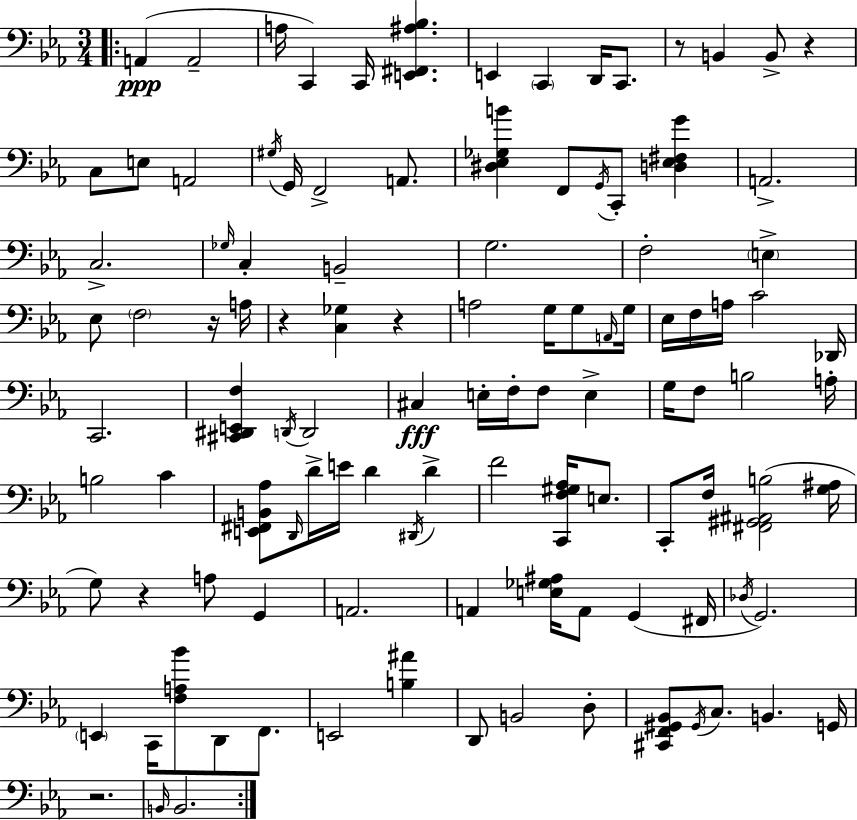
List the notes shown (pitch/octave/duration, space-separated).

A2/q A2/h A3/s C2/q C2/s [E2,F#2,A#3,Bb3]/q. E2/q C2/q D2/s C2/e. R/e B2/q B2/e R/q C3/e E3/e A2/h {G#3/s} G2/s F2/h A2/e. [D#3,Eb3,Gb3,B4]/q F2/e {G2/s} C2/e [D3,Eb3,F#3,G4]/q A2/h. C3/h. {Gb3/s} C3/q B2/h G3/h. F3/h E3/q Eb3/e F3/h R/s A3/s R/q [C3,Gb3]/q R/q A3/h G3/s G3/e {A2/s} G3/s Eb3/s F3/s A3/s C4/h Db2/s C2/h. [C#2,D#2,E2,F3]/q {D2/s} D2/h C#3/q E3/s F3/s F3/e E3/q G3/s F3/e B3/h A3/s B3/h C4/q [E2,F#2,B2,Ab3]/e {D2/s} D4/s E4/s D4/q {D#2/s} D4/q F4/h [C2,F3,G#3,Ab3]/s E3/e. C2/e F3/s [F#2,G#2,A#2,B3]/h [G3,A#3]/s G3/e R/q A3/e G2/q A2/h. A2/q [E3,Gb3,A#3]/s A2/e G2/q F#2/s {Db3/s} G2/h. E2/q C2/s [F3,A3,Bb4]/e D2/e F2/e. E2/h [B3,A#4]/q D2/e B2/h D3/e [C#2,F2,G#2,Bb2]/e {G#2/s} C3/e. B2/q. G2/s R/h. {B2/s} B2/h.